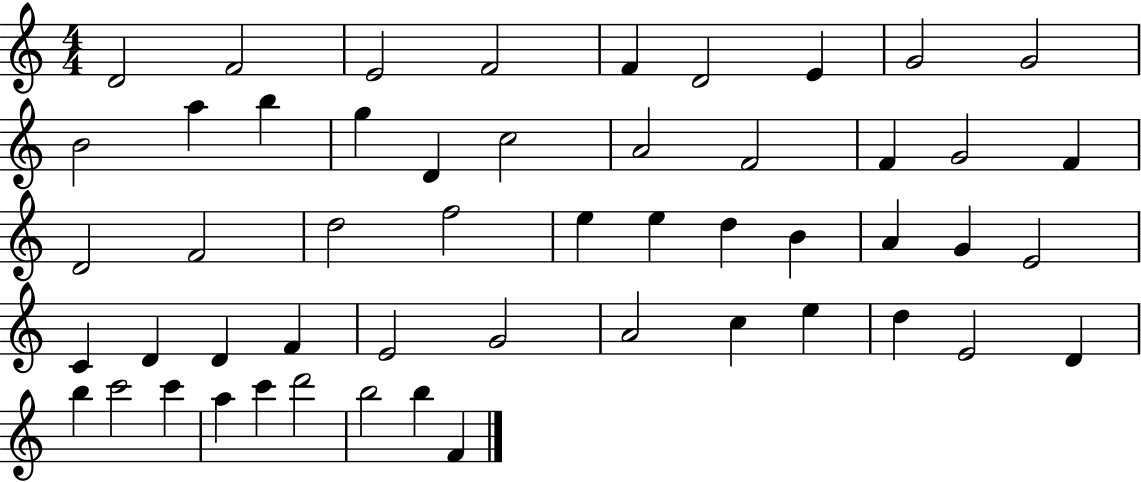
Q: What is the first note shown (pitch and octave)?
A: D4